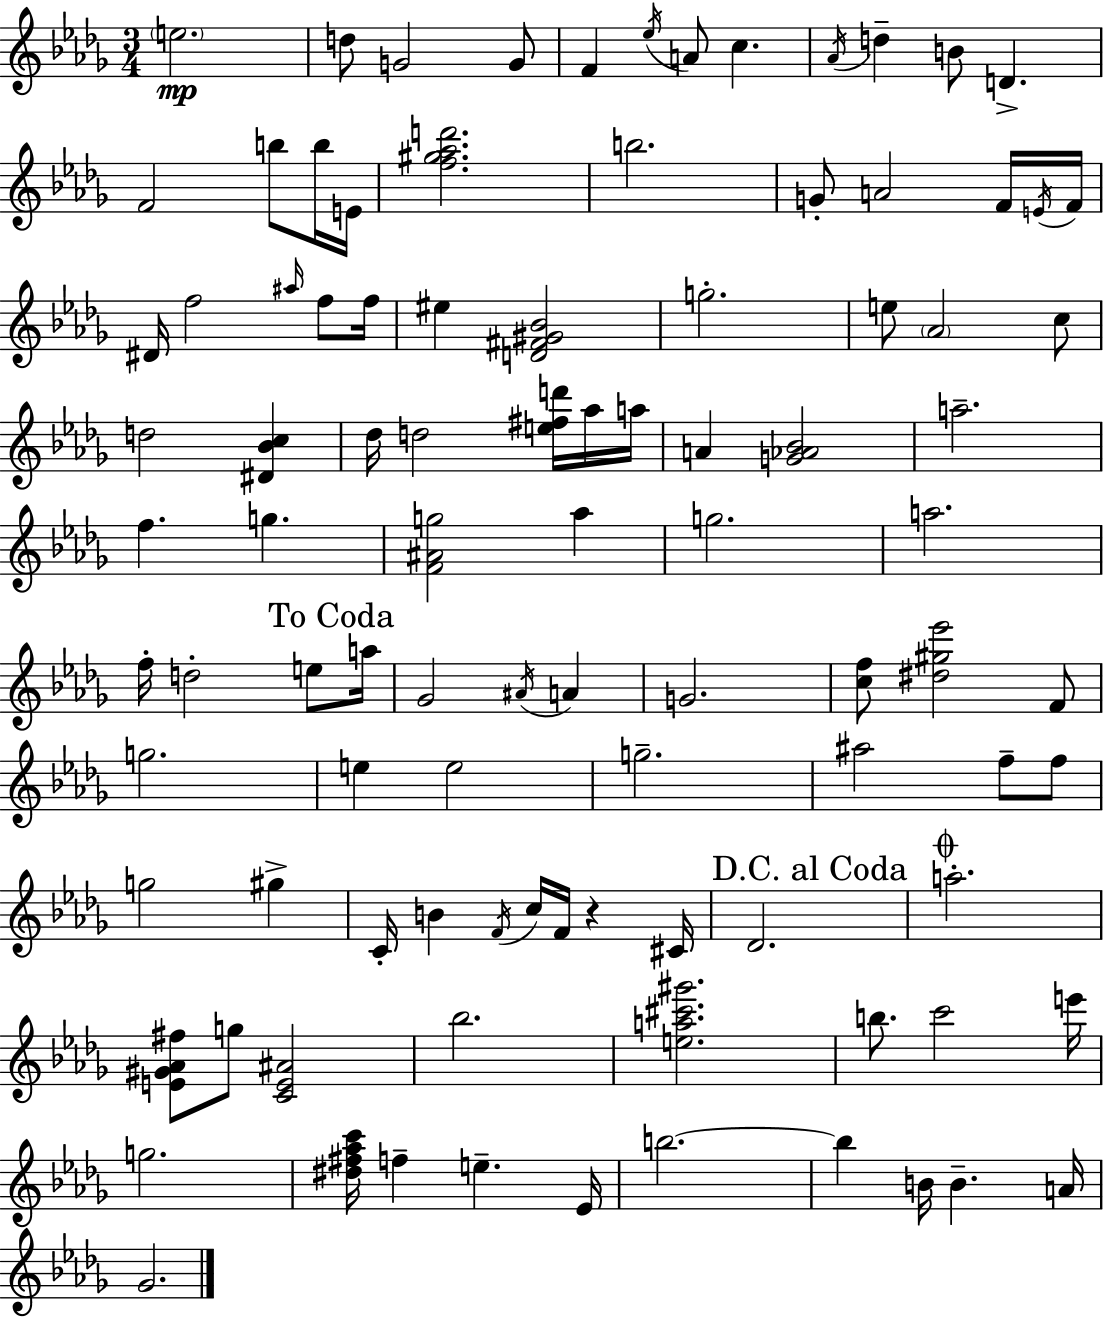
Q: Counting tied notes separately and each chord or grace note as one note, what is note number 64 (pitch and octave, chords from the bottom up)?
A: E5